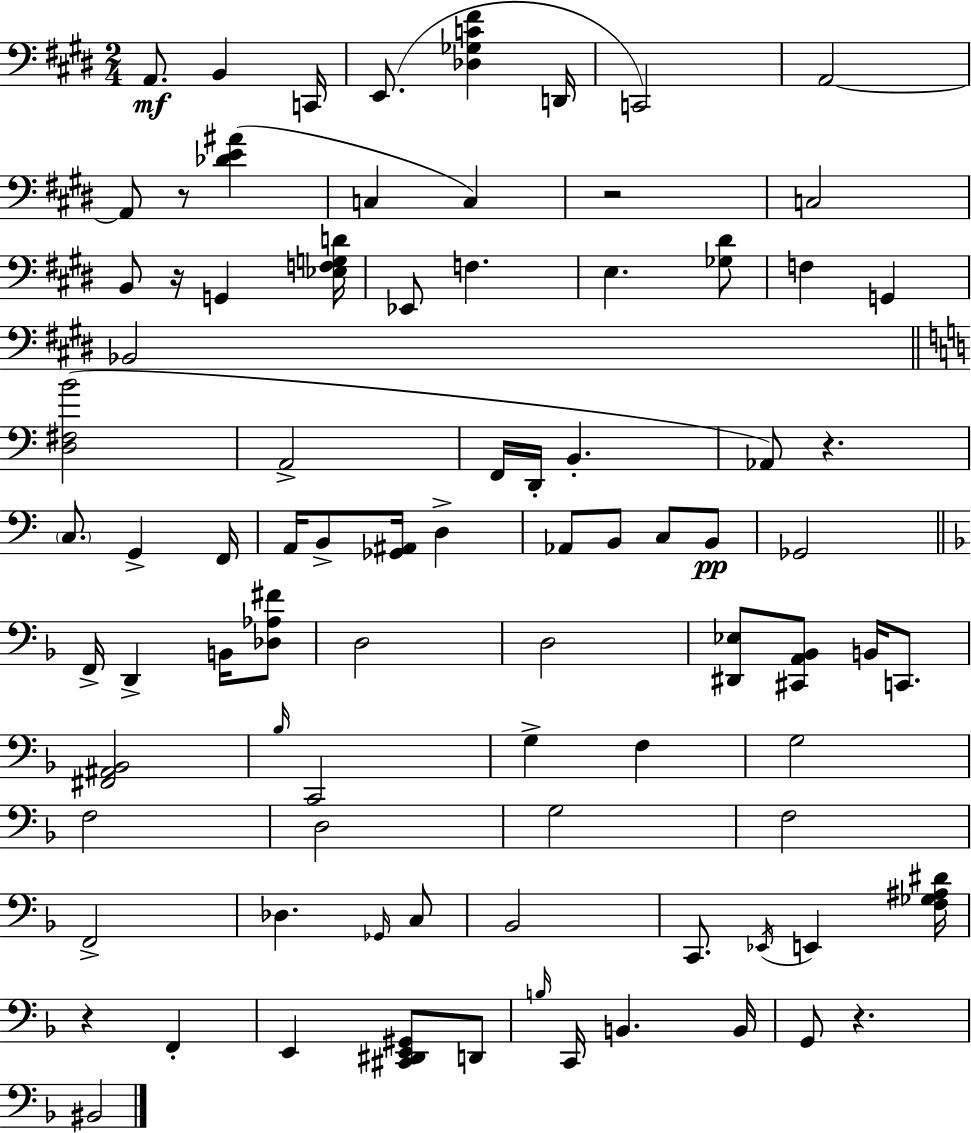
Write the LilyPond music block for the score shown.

{
  \clef bass
  \numericTimeSignature
  \time 2/4
  \key e \major
  a,8.\mf b,4 c,16 | e,8.( <des ges c' fis'>4 d,16 | c,2) | a,2~ | \break a,8 r8 <des' e' ais'>4( | c4 c4) | r2 | c2 | \break b,8 r16 g,4 <ees f g d'>16 | ees,8 f4. | e4. <ges dis'>8 | f4 g,4 | \break bes,2 | \bar "||" \break \key c \major <d fis b'>2( | a,2-> | f,16 d,16-. b,4.-. | aes,8) r4. | \break \parenthesize c8. g,4-> f,16 | a,16 b,8-> <ges, ais,>16 d4-> | aes,8 b,8 c8 b,8\pp | ges,2 | \break \bar "||" \break \key f \major f,16-> d,4-> b,16 <des aes fis'>8 | d2 | d2 | <dis, ees>8 <cis, a, bes,>8 b,16 c,8. | \break <fis, ais, bes,>2 | \grace { bes16 } c,2 | g4-> f4 | g2 | \break f2 | d2 | g2 | f2 | \break f,2-> | des4. \grace { ges,16 } c8 | bes,2 | c,8. \acciaccatura { ees,16 } e,4 <f ges ais dis'>16 | \break r4 f,4-. | e,4 <cis, dis, e, gis,>8 d,8 | \grace { b16 } c,16 b,4. b,16 | g,8 r4. | \break bis,2 | \bar "|."
}